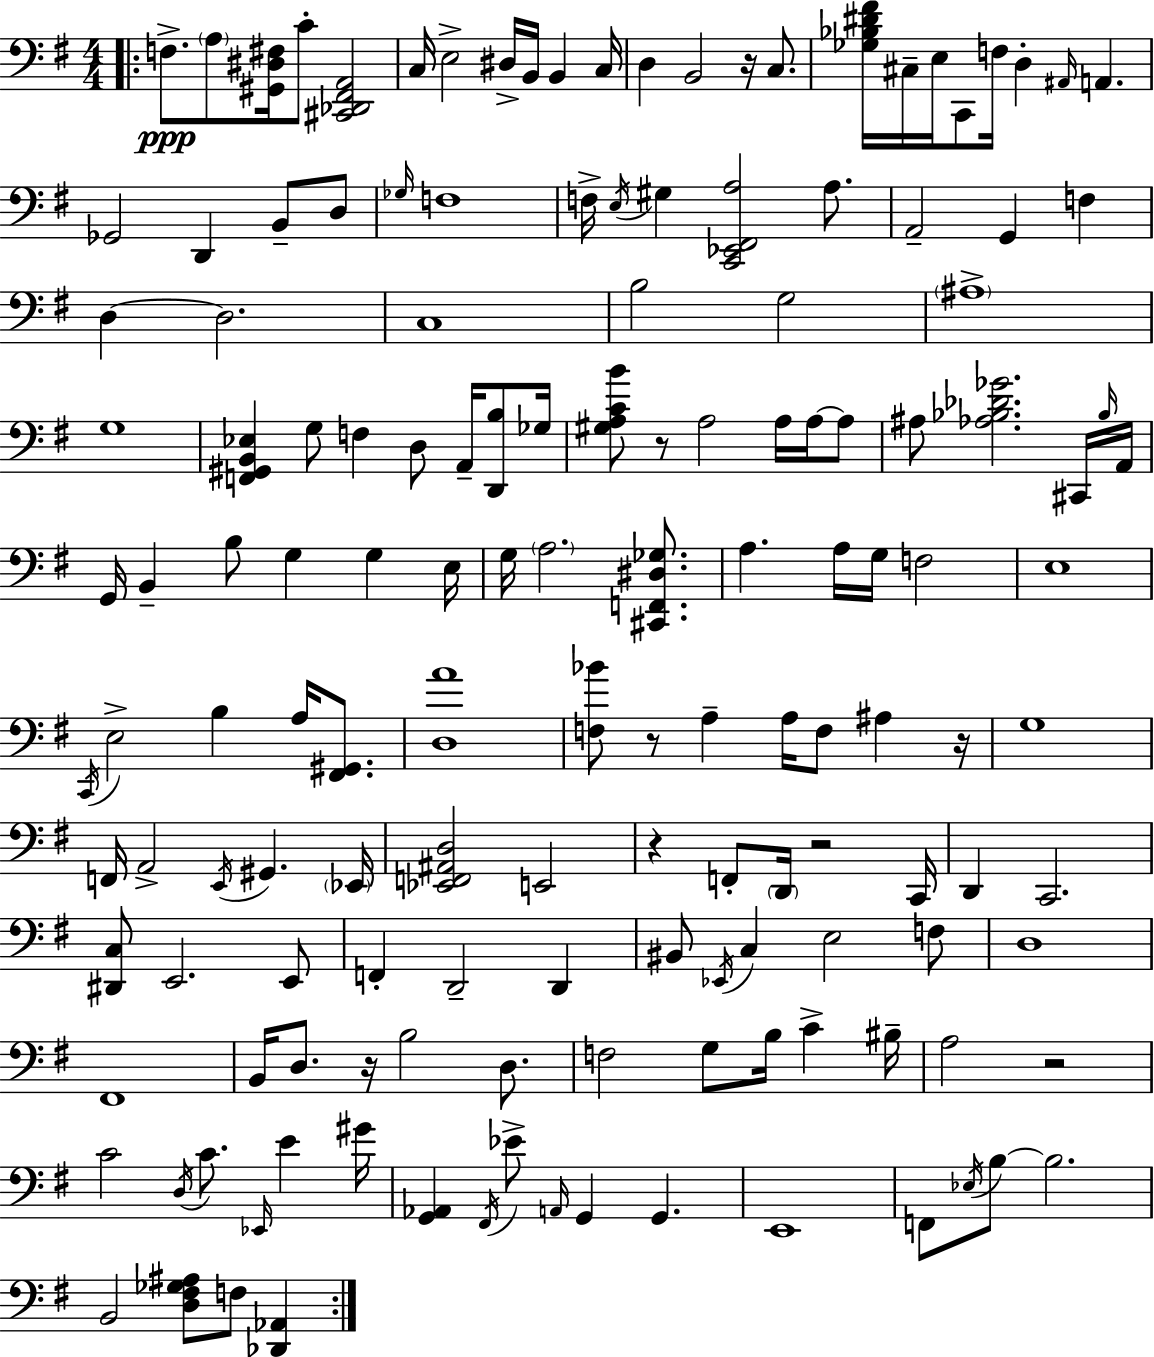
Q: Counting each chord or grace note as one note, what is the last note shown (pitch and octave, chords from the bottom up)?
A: [Db2,Ab2]